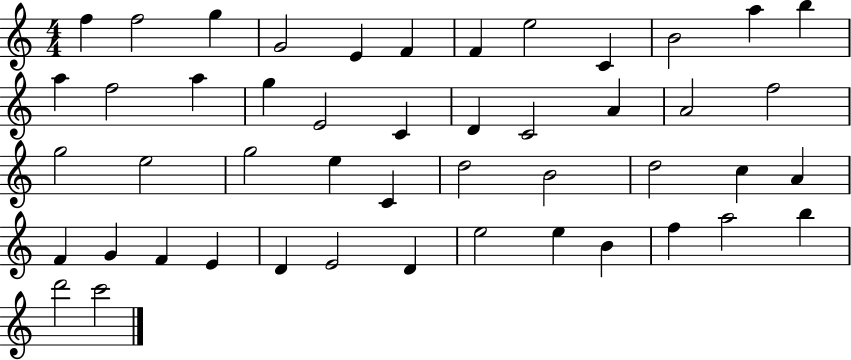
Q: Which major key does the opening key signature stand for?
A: C major